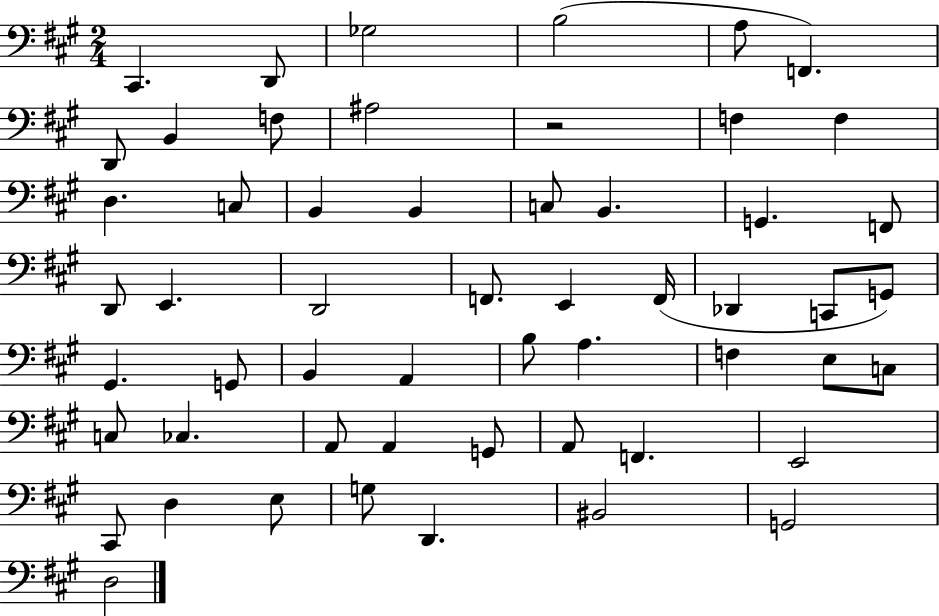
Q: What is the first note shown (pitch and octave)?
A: C#2